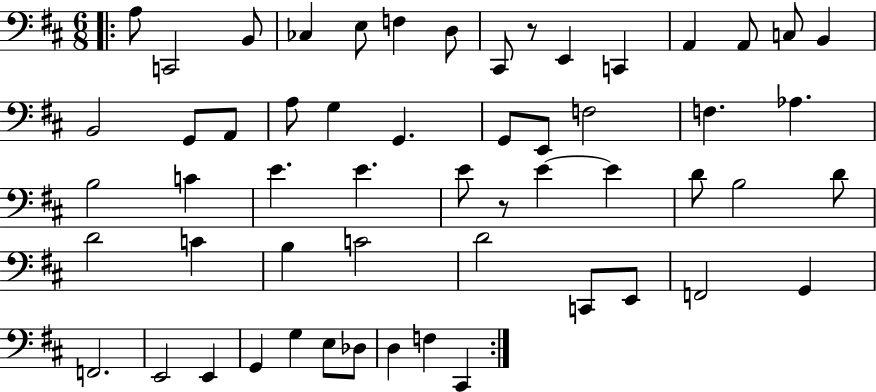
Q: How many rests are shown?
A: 2